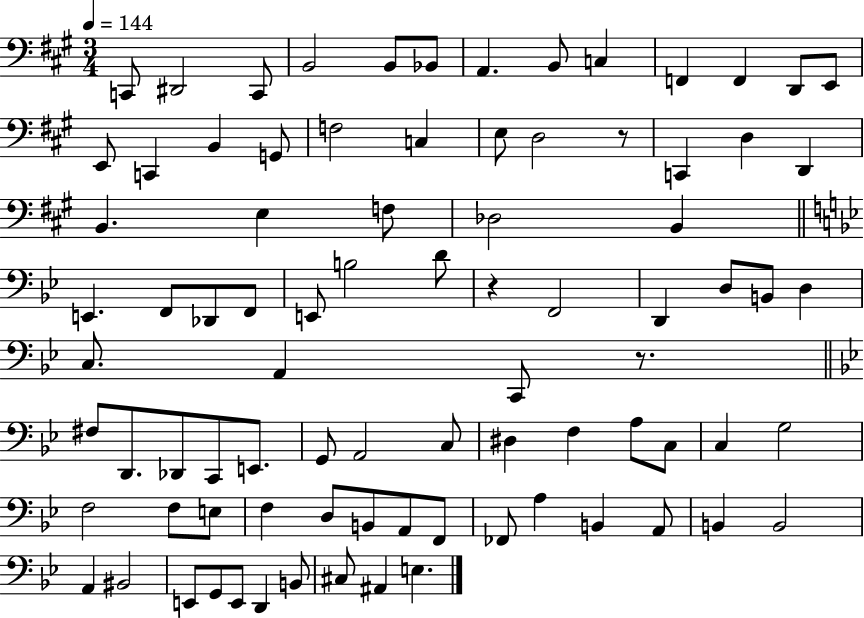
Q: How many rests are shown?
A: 3